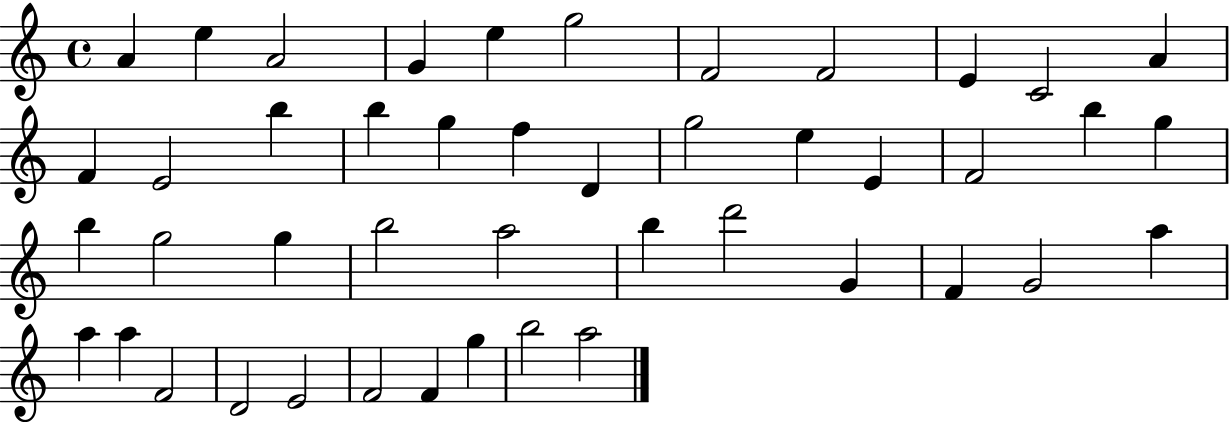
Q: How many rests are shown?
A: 0